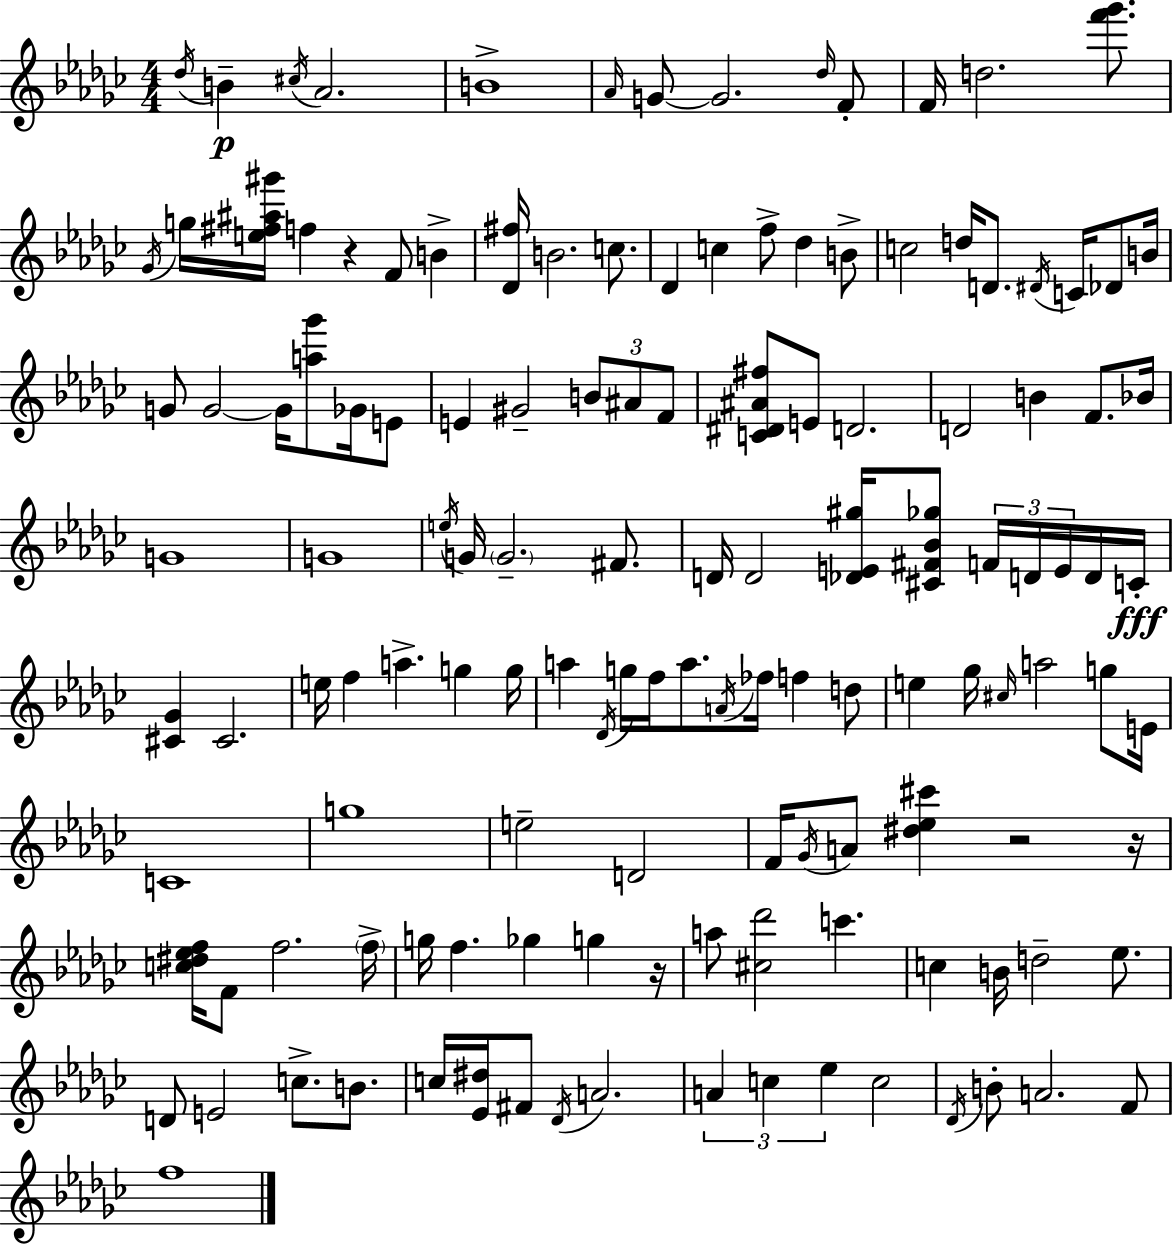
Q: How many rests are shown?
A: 4